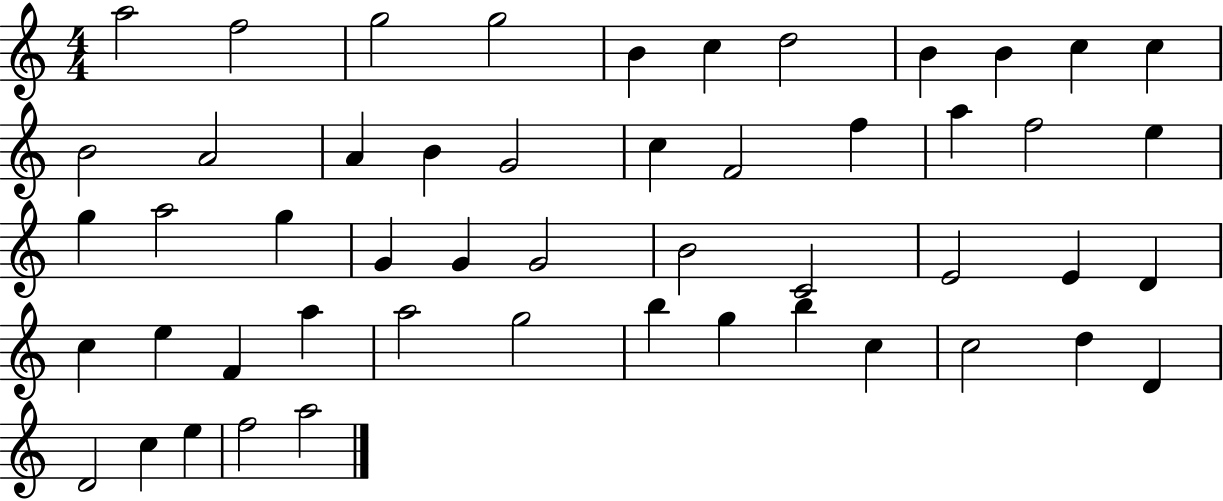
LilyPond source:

{
  \clef treble
  \numericTimeSignature
  \time 4/4
  \key c \major
  a''2 f''2 | g''2 g''2 | b'4 c''4 d''2 | b'4 b'4 c''4 c''4 | \break b'2 a'2 | a'4 b'4 g'2 | c''4 f'2 f''4 | a''4 f''2 e''4 | \break g''4 a''2 g''4 | g'4 g'4 g'2 | b'2 c'2 | e'2 e'4 d'4 | \break c''4 e''4 f'4 a''4 | a''2 g''2 | b''4 g''4 b''4 c''4 | c''2 d''4 d'4 | \break d'2 c''4 e''4 | f''2 a''2 | \bar "|."
}